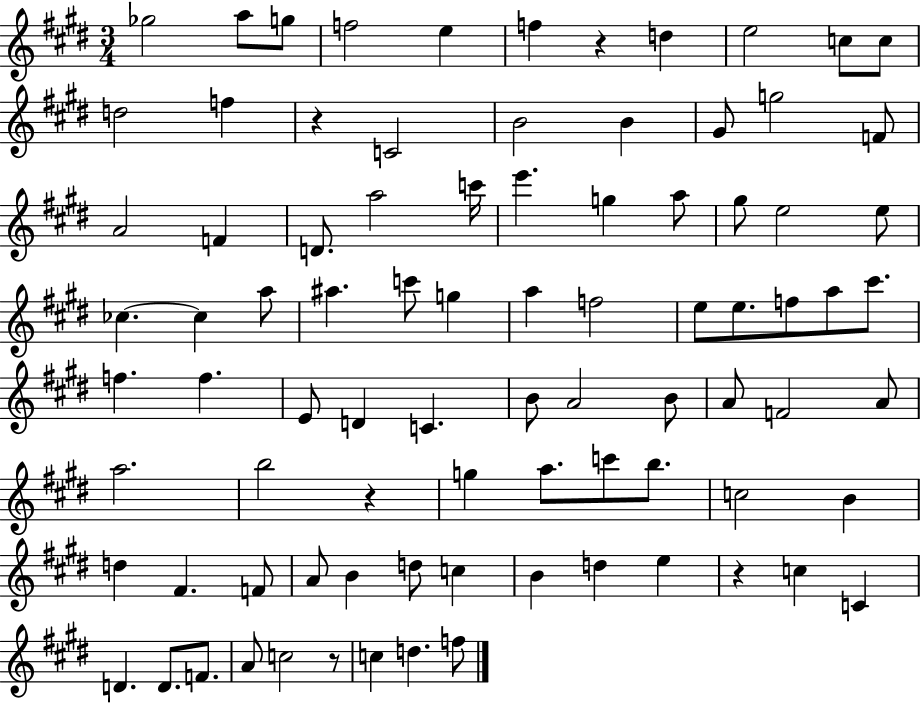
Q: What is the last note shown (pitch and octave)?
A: F5